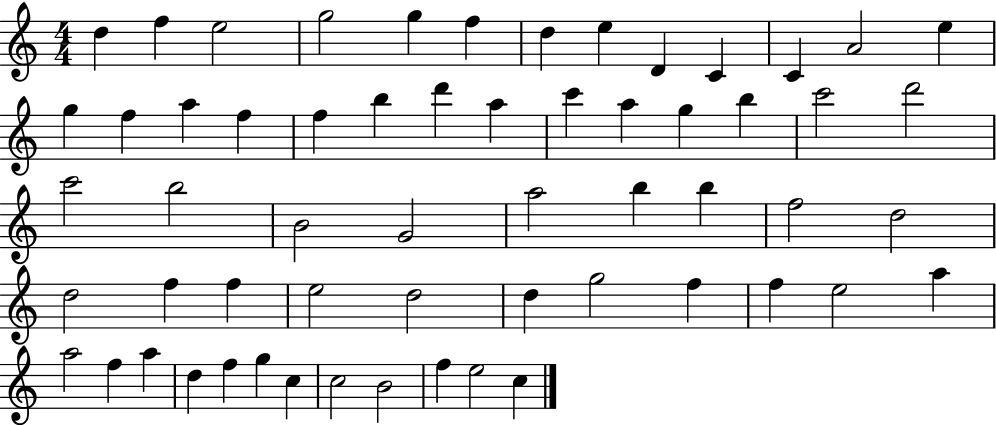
D5/q F5/q E5/h G5/h G5/q F5/q D5/q E5/q D4/q C4/q C4/q A4/h E5/q G5/q F5/q A5/q F5/q F5/q B5/q D6/q A5/q C6/q A5/q G5/q B5/q C6/h D6/h C6/h B5/h B4/h G4/h A5/h B5/q B5/q F5/h D5/h D5/h F5/q F5/q E5/h D5/h D5/q G5/h F5/q F5/q E5/h A5/q A5/h F5/q A5/q D5/q F5/q G5/q C5/q C5/h B4/h F5/q E5/h C5/q